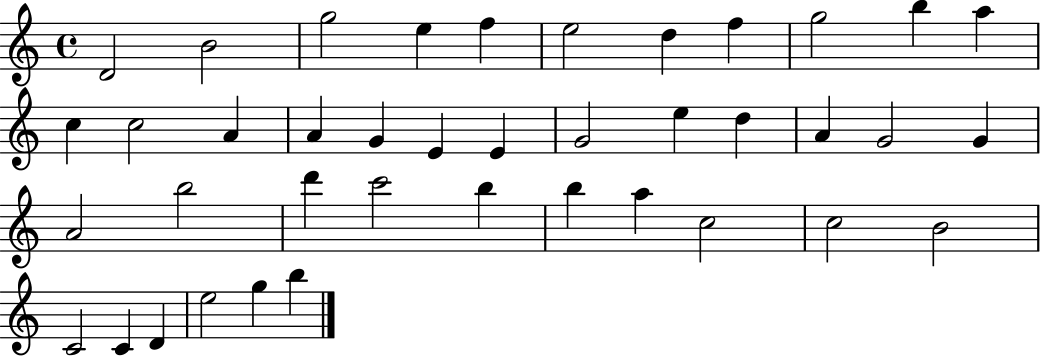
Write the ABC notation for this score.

X:1
T:
M:C
L:1/8
K:C
D4 B4 | g4 e2 f2 | e4 d2 f2 | g4 b2 a2 |
c2 c4 A2 | A2 G2 E2 E2 | G4 e2 d2 | A2 G4 G2 |
A4 b4 | d'2 c'4 b2 | b2 a2 c4 | c4 B4 |
C4 C2 D2 | e4 g2 b2 |]